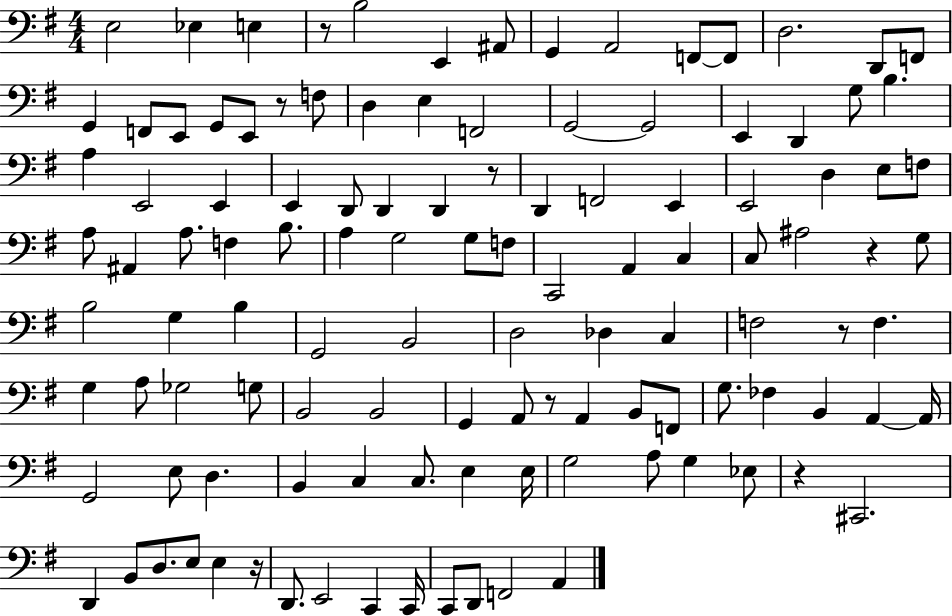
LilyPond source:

{
  \clef bass
  \numericTimeSignature
  \time 4/4
  \key g \major
  e2 ees4 e4 | r8 b2 e,4 ais,8 | g,4 a,2 f,8~ f,8 | d2. d,8 f,8 | \break g,4 f,8 e,8 g,8 e,8 r8 f8 | d4 e4 f,2 | g,2~ g,2 | e,4 d,4 g8 b4. | \break a4 e,2 e,4 | e,4 d,8 d,4 d,4 r8 | d,4 f,2 e,4 | e,2 d4 e8 f8 | \break a8 ais,4 a8. f4 b8. | a4 g2 g8 f8 | c,2 a,4 c4 | c8 ais2 r4 g8 | \break b2 g4 b4 | g,2 b,2 | d2 des4 c4 | f2 r8 f4. | \break g4 a8 ges2 g8 | b,2 b,2 | g,4 a,8 r8 a,4 b,8 f,8 | g8. fes4 b,4 a,4~ a,16 | \break g,2 e8 d4. | b,4 c4 c8. e4 e16 | g2 a8 g4 ees8 | r4 cis,2. | \break d,4 b,8 d8. e8 e4 r16 | d,8. e,2 c,4 c,16 | c,8 d,8 f,2 a,4 | \bar "|."
}